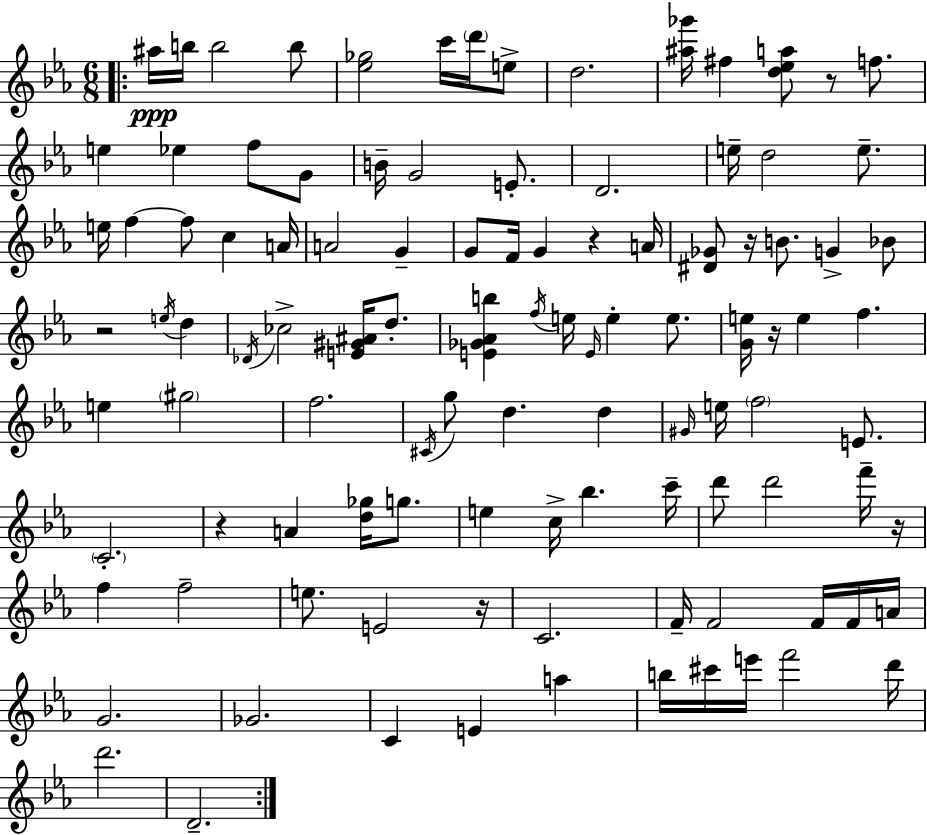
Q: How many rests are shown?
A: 8